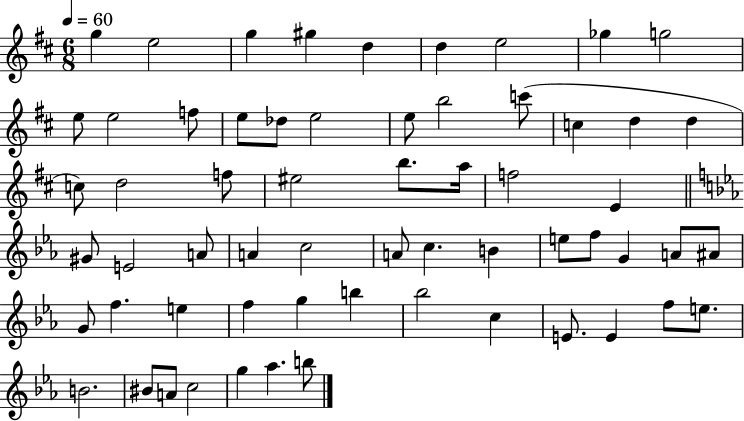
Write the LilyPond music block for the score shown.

{
  \clef treble
  \numericTimeSignature
  \time 6/8
  \key d \major
  \tempo 4 = 60
  g''4 e''2 | g''4 gis''4 d''4 | d''4 e''2 | ges''4 g''2 | \break e''8 e''2 f''8 | e''8 des''8 e''2 | e''8 b''2 c'''8( | c''4 d''4 d''4 | \break c''8) d''2 f''8 | eis''2 b''8. a''16 | f''2 e'4 | \bar "||" \break \key ees \major gis'8 e'2 a'8 | a'4 c''2 | a'8 c''4. b'4 | e''8 f''8 g'4 a'8 ais'8 | \break g'8 f''4. e''4 | f''4 g''4 b''4 | bes''2 c''4 | e'8. e'4 f''8 e''8. | \break b'2. | bis'8 a'8 c''2 | g''4 aes''4. b''8 | \bar "|."
}